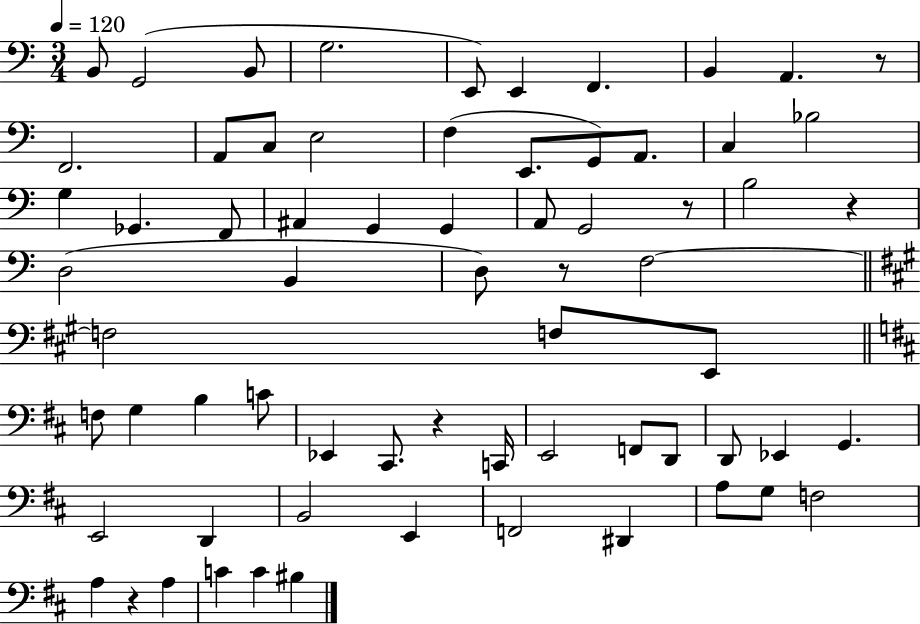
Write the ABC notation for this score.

X:1
T:
M:3/4
L:1/8
Q:1/4=120
K:C clef=bass
B,, (G,,4 B,, | G,6 | E,,) E,,2 F,,3 | B,,2 A,,3 z |
F,,6 | A,, C, E,4 | (F,2 E,,3/2 G,,) A,,3/2 | C,2 _B,4 |
G,2 _G,,3 F,, | ^A,,2 G,,2 G,,2 | A,, G,,4 z | B,4 z2 |
(D,4 B,,2 | D,) z F,4- ||
K:A clef=bass
=F,4 =F, E,, ||
K:Bm clef=bass
=F, G,2 B,2 =C | _E,,2 C,,3/2 z2 =C,,/2 | E,,4 =F,, D,, | D,, _E,,2 G,,3 |
E,,4 D,,2 | B,,4 E,,2 | =F,,4 ^D,,2 | A, G, =F,4 |
A,2 z2 A,2 | =C2 =C2 ^B,2 |]